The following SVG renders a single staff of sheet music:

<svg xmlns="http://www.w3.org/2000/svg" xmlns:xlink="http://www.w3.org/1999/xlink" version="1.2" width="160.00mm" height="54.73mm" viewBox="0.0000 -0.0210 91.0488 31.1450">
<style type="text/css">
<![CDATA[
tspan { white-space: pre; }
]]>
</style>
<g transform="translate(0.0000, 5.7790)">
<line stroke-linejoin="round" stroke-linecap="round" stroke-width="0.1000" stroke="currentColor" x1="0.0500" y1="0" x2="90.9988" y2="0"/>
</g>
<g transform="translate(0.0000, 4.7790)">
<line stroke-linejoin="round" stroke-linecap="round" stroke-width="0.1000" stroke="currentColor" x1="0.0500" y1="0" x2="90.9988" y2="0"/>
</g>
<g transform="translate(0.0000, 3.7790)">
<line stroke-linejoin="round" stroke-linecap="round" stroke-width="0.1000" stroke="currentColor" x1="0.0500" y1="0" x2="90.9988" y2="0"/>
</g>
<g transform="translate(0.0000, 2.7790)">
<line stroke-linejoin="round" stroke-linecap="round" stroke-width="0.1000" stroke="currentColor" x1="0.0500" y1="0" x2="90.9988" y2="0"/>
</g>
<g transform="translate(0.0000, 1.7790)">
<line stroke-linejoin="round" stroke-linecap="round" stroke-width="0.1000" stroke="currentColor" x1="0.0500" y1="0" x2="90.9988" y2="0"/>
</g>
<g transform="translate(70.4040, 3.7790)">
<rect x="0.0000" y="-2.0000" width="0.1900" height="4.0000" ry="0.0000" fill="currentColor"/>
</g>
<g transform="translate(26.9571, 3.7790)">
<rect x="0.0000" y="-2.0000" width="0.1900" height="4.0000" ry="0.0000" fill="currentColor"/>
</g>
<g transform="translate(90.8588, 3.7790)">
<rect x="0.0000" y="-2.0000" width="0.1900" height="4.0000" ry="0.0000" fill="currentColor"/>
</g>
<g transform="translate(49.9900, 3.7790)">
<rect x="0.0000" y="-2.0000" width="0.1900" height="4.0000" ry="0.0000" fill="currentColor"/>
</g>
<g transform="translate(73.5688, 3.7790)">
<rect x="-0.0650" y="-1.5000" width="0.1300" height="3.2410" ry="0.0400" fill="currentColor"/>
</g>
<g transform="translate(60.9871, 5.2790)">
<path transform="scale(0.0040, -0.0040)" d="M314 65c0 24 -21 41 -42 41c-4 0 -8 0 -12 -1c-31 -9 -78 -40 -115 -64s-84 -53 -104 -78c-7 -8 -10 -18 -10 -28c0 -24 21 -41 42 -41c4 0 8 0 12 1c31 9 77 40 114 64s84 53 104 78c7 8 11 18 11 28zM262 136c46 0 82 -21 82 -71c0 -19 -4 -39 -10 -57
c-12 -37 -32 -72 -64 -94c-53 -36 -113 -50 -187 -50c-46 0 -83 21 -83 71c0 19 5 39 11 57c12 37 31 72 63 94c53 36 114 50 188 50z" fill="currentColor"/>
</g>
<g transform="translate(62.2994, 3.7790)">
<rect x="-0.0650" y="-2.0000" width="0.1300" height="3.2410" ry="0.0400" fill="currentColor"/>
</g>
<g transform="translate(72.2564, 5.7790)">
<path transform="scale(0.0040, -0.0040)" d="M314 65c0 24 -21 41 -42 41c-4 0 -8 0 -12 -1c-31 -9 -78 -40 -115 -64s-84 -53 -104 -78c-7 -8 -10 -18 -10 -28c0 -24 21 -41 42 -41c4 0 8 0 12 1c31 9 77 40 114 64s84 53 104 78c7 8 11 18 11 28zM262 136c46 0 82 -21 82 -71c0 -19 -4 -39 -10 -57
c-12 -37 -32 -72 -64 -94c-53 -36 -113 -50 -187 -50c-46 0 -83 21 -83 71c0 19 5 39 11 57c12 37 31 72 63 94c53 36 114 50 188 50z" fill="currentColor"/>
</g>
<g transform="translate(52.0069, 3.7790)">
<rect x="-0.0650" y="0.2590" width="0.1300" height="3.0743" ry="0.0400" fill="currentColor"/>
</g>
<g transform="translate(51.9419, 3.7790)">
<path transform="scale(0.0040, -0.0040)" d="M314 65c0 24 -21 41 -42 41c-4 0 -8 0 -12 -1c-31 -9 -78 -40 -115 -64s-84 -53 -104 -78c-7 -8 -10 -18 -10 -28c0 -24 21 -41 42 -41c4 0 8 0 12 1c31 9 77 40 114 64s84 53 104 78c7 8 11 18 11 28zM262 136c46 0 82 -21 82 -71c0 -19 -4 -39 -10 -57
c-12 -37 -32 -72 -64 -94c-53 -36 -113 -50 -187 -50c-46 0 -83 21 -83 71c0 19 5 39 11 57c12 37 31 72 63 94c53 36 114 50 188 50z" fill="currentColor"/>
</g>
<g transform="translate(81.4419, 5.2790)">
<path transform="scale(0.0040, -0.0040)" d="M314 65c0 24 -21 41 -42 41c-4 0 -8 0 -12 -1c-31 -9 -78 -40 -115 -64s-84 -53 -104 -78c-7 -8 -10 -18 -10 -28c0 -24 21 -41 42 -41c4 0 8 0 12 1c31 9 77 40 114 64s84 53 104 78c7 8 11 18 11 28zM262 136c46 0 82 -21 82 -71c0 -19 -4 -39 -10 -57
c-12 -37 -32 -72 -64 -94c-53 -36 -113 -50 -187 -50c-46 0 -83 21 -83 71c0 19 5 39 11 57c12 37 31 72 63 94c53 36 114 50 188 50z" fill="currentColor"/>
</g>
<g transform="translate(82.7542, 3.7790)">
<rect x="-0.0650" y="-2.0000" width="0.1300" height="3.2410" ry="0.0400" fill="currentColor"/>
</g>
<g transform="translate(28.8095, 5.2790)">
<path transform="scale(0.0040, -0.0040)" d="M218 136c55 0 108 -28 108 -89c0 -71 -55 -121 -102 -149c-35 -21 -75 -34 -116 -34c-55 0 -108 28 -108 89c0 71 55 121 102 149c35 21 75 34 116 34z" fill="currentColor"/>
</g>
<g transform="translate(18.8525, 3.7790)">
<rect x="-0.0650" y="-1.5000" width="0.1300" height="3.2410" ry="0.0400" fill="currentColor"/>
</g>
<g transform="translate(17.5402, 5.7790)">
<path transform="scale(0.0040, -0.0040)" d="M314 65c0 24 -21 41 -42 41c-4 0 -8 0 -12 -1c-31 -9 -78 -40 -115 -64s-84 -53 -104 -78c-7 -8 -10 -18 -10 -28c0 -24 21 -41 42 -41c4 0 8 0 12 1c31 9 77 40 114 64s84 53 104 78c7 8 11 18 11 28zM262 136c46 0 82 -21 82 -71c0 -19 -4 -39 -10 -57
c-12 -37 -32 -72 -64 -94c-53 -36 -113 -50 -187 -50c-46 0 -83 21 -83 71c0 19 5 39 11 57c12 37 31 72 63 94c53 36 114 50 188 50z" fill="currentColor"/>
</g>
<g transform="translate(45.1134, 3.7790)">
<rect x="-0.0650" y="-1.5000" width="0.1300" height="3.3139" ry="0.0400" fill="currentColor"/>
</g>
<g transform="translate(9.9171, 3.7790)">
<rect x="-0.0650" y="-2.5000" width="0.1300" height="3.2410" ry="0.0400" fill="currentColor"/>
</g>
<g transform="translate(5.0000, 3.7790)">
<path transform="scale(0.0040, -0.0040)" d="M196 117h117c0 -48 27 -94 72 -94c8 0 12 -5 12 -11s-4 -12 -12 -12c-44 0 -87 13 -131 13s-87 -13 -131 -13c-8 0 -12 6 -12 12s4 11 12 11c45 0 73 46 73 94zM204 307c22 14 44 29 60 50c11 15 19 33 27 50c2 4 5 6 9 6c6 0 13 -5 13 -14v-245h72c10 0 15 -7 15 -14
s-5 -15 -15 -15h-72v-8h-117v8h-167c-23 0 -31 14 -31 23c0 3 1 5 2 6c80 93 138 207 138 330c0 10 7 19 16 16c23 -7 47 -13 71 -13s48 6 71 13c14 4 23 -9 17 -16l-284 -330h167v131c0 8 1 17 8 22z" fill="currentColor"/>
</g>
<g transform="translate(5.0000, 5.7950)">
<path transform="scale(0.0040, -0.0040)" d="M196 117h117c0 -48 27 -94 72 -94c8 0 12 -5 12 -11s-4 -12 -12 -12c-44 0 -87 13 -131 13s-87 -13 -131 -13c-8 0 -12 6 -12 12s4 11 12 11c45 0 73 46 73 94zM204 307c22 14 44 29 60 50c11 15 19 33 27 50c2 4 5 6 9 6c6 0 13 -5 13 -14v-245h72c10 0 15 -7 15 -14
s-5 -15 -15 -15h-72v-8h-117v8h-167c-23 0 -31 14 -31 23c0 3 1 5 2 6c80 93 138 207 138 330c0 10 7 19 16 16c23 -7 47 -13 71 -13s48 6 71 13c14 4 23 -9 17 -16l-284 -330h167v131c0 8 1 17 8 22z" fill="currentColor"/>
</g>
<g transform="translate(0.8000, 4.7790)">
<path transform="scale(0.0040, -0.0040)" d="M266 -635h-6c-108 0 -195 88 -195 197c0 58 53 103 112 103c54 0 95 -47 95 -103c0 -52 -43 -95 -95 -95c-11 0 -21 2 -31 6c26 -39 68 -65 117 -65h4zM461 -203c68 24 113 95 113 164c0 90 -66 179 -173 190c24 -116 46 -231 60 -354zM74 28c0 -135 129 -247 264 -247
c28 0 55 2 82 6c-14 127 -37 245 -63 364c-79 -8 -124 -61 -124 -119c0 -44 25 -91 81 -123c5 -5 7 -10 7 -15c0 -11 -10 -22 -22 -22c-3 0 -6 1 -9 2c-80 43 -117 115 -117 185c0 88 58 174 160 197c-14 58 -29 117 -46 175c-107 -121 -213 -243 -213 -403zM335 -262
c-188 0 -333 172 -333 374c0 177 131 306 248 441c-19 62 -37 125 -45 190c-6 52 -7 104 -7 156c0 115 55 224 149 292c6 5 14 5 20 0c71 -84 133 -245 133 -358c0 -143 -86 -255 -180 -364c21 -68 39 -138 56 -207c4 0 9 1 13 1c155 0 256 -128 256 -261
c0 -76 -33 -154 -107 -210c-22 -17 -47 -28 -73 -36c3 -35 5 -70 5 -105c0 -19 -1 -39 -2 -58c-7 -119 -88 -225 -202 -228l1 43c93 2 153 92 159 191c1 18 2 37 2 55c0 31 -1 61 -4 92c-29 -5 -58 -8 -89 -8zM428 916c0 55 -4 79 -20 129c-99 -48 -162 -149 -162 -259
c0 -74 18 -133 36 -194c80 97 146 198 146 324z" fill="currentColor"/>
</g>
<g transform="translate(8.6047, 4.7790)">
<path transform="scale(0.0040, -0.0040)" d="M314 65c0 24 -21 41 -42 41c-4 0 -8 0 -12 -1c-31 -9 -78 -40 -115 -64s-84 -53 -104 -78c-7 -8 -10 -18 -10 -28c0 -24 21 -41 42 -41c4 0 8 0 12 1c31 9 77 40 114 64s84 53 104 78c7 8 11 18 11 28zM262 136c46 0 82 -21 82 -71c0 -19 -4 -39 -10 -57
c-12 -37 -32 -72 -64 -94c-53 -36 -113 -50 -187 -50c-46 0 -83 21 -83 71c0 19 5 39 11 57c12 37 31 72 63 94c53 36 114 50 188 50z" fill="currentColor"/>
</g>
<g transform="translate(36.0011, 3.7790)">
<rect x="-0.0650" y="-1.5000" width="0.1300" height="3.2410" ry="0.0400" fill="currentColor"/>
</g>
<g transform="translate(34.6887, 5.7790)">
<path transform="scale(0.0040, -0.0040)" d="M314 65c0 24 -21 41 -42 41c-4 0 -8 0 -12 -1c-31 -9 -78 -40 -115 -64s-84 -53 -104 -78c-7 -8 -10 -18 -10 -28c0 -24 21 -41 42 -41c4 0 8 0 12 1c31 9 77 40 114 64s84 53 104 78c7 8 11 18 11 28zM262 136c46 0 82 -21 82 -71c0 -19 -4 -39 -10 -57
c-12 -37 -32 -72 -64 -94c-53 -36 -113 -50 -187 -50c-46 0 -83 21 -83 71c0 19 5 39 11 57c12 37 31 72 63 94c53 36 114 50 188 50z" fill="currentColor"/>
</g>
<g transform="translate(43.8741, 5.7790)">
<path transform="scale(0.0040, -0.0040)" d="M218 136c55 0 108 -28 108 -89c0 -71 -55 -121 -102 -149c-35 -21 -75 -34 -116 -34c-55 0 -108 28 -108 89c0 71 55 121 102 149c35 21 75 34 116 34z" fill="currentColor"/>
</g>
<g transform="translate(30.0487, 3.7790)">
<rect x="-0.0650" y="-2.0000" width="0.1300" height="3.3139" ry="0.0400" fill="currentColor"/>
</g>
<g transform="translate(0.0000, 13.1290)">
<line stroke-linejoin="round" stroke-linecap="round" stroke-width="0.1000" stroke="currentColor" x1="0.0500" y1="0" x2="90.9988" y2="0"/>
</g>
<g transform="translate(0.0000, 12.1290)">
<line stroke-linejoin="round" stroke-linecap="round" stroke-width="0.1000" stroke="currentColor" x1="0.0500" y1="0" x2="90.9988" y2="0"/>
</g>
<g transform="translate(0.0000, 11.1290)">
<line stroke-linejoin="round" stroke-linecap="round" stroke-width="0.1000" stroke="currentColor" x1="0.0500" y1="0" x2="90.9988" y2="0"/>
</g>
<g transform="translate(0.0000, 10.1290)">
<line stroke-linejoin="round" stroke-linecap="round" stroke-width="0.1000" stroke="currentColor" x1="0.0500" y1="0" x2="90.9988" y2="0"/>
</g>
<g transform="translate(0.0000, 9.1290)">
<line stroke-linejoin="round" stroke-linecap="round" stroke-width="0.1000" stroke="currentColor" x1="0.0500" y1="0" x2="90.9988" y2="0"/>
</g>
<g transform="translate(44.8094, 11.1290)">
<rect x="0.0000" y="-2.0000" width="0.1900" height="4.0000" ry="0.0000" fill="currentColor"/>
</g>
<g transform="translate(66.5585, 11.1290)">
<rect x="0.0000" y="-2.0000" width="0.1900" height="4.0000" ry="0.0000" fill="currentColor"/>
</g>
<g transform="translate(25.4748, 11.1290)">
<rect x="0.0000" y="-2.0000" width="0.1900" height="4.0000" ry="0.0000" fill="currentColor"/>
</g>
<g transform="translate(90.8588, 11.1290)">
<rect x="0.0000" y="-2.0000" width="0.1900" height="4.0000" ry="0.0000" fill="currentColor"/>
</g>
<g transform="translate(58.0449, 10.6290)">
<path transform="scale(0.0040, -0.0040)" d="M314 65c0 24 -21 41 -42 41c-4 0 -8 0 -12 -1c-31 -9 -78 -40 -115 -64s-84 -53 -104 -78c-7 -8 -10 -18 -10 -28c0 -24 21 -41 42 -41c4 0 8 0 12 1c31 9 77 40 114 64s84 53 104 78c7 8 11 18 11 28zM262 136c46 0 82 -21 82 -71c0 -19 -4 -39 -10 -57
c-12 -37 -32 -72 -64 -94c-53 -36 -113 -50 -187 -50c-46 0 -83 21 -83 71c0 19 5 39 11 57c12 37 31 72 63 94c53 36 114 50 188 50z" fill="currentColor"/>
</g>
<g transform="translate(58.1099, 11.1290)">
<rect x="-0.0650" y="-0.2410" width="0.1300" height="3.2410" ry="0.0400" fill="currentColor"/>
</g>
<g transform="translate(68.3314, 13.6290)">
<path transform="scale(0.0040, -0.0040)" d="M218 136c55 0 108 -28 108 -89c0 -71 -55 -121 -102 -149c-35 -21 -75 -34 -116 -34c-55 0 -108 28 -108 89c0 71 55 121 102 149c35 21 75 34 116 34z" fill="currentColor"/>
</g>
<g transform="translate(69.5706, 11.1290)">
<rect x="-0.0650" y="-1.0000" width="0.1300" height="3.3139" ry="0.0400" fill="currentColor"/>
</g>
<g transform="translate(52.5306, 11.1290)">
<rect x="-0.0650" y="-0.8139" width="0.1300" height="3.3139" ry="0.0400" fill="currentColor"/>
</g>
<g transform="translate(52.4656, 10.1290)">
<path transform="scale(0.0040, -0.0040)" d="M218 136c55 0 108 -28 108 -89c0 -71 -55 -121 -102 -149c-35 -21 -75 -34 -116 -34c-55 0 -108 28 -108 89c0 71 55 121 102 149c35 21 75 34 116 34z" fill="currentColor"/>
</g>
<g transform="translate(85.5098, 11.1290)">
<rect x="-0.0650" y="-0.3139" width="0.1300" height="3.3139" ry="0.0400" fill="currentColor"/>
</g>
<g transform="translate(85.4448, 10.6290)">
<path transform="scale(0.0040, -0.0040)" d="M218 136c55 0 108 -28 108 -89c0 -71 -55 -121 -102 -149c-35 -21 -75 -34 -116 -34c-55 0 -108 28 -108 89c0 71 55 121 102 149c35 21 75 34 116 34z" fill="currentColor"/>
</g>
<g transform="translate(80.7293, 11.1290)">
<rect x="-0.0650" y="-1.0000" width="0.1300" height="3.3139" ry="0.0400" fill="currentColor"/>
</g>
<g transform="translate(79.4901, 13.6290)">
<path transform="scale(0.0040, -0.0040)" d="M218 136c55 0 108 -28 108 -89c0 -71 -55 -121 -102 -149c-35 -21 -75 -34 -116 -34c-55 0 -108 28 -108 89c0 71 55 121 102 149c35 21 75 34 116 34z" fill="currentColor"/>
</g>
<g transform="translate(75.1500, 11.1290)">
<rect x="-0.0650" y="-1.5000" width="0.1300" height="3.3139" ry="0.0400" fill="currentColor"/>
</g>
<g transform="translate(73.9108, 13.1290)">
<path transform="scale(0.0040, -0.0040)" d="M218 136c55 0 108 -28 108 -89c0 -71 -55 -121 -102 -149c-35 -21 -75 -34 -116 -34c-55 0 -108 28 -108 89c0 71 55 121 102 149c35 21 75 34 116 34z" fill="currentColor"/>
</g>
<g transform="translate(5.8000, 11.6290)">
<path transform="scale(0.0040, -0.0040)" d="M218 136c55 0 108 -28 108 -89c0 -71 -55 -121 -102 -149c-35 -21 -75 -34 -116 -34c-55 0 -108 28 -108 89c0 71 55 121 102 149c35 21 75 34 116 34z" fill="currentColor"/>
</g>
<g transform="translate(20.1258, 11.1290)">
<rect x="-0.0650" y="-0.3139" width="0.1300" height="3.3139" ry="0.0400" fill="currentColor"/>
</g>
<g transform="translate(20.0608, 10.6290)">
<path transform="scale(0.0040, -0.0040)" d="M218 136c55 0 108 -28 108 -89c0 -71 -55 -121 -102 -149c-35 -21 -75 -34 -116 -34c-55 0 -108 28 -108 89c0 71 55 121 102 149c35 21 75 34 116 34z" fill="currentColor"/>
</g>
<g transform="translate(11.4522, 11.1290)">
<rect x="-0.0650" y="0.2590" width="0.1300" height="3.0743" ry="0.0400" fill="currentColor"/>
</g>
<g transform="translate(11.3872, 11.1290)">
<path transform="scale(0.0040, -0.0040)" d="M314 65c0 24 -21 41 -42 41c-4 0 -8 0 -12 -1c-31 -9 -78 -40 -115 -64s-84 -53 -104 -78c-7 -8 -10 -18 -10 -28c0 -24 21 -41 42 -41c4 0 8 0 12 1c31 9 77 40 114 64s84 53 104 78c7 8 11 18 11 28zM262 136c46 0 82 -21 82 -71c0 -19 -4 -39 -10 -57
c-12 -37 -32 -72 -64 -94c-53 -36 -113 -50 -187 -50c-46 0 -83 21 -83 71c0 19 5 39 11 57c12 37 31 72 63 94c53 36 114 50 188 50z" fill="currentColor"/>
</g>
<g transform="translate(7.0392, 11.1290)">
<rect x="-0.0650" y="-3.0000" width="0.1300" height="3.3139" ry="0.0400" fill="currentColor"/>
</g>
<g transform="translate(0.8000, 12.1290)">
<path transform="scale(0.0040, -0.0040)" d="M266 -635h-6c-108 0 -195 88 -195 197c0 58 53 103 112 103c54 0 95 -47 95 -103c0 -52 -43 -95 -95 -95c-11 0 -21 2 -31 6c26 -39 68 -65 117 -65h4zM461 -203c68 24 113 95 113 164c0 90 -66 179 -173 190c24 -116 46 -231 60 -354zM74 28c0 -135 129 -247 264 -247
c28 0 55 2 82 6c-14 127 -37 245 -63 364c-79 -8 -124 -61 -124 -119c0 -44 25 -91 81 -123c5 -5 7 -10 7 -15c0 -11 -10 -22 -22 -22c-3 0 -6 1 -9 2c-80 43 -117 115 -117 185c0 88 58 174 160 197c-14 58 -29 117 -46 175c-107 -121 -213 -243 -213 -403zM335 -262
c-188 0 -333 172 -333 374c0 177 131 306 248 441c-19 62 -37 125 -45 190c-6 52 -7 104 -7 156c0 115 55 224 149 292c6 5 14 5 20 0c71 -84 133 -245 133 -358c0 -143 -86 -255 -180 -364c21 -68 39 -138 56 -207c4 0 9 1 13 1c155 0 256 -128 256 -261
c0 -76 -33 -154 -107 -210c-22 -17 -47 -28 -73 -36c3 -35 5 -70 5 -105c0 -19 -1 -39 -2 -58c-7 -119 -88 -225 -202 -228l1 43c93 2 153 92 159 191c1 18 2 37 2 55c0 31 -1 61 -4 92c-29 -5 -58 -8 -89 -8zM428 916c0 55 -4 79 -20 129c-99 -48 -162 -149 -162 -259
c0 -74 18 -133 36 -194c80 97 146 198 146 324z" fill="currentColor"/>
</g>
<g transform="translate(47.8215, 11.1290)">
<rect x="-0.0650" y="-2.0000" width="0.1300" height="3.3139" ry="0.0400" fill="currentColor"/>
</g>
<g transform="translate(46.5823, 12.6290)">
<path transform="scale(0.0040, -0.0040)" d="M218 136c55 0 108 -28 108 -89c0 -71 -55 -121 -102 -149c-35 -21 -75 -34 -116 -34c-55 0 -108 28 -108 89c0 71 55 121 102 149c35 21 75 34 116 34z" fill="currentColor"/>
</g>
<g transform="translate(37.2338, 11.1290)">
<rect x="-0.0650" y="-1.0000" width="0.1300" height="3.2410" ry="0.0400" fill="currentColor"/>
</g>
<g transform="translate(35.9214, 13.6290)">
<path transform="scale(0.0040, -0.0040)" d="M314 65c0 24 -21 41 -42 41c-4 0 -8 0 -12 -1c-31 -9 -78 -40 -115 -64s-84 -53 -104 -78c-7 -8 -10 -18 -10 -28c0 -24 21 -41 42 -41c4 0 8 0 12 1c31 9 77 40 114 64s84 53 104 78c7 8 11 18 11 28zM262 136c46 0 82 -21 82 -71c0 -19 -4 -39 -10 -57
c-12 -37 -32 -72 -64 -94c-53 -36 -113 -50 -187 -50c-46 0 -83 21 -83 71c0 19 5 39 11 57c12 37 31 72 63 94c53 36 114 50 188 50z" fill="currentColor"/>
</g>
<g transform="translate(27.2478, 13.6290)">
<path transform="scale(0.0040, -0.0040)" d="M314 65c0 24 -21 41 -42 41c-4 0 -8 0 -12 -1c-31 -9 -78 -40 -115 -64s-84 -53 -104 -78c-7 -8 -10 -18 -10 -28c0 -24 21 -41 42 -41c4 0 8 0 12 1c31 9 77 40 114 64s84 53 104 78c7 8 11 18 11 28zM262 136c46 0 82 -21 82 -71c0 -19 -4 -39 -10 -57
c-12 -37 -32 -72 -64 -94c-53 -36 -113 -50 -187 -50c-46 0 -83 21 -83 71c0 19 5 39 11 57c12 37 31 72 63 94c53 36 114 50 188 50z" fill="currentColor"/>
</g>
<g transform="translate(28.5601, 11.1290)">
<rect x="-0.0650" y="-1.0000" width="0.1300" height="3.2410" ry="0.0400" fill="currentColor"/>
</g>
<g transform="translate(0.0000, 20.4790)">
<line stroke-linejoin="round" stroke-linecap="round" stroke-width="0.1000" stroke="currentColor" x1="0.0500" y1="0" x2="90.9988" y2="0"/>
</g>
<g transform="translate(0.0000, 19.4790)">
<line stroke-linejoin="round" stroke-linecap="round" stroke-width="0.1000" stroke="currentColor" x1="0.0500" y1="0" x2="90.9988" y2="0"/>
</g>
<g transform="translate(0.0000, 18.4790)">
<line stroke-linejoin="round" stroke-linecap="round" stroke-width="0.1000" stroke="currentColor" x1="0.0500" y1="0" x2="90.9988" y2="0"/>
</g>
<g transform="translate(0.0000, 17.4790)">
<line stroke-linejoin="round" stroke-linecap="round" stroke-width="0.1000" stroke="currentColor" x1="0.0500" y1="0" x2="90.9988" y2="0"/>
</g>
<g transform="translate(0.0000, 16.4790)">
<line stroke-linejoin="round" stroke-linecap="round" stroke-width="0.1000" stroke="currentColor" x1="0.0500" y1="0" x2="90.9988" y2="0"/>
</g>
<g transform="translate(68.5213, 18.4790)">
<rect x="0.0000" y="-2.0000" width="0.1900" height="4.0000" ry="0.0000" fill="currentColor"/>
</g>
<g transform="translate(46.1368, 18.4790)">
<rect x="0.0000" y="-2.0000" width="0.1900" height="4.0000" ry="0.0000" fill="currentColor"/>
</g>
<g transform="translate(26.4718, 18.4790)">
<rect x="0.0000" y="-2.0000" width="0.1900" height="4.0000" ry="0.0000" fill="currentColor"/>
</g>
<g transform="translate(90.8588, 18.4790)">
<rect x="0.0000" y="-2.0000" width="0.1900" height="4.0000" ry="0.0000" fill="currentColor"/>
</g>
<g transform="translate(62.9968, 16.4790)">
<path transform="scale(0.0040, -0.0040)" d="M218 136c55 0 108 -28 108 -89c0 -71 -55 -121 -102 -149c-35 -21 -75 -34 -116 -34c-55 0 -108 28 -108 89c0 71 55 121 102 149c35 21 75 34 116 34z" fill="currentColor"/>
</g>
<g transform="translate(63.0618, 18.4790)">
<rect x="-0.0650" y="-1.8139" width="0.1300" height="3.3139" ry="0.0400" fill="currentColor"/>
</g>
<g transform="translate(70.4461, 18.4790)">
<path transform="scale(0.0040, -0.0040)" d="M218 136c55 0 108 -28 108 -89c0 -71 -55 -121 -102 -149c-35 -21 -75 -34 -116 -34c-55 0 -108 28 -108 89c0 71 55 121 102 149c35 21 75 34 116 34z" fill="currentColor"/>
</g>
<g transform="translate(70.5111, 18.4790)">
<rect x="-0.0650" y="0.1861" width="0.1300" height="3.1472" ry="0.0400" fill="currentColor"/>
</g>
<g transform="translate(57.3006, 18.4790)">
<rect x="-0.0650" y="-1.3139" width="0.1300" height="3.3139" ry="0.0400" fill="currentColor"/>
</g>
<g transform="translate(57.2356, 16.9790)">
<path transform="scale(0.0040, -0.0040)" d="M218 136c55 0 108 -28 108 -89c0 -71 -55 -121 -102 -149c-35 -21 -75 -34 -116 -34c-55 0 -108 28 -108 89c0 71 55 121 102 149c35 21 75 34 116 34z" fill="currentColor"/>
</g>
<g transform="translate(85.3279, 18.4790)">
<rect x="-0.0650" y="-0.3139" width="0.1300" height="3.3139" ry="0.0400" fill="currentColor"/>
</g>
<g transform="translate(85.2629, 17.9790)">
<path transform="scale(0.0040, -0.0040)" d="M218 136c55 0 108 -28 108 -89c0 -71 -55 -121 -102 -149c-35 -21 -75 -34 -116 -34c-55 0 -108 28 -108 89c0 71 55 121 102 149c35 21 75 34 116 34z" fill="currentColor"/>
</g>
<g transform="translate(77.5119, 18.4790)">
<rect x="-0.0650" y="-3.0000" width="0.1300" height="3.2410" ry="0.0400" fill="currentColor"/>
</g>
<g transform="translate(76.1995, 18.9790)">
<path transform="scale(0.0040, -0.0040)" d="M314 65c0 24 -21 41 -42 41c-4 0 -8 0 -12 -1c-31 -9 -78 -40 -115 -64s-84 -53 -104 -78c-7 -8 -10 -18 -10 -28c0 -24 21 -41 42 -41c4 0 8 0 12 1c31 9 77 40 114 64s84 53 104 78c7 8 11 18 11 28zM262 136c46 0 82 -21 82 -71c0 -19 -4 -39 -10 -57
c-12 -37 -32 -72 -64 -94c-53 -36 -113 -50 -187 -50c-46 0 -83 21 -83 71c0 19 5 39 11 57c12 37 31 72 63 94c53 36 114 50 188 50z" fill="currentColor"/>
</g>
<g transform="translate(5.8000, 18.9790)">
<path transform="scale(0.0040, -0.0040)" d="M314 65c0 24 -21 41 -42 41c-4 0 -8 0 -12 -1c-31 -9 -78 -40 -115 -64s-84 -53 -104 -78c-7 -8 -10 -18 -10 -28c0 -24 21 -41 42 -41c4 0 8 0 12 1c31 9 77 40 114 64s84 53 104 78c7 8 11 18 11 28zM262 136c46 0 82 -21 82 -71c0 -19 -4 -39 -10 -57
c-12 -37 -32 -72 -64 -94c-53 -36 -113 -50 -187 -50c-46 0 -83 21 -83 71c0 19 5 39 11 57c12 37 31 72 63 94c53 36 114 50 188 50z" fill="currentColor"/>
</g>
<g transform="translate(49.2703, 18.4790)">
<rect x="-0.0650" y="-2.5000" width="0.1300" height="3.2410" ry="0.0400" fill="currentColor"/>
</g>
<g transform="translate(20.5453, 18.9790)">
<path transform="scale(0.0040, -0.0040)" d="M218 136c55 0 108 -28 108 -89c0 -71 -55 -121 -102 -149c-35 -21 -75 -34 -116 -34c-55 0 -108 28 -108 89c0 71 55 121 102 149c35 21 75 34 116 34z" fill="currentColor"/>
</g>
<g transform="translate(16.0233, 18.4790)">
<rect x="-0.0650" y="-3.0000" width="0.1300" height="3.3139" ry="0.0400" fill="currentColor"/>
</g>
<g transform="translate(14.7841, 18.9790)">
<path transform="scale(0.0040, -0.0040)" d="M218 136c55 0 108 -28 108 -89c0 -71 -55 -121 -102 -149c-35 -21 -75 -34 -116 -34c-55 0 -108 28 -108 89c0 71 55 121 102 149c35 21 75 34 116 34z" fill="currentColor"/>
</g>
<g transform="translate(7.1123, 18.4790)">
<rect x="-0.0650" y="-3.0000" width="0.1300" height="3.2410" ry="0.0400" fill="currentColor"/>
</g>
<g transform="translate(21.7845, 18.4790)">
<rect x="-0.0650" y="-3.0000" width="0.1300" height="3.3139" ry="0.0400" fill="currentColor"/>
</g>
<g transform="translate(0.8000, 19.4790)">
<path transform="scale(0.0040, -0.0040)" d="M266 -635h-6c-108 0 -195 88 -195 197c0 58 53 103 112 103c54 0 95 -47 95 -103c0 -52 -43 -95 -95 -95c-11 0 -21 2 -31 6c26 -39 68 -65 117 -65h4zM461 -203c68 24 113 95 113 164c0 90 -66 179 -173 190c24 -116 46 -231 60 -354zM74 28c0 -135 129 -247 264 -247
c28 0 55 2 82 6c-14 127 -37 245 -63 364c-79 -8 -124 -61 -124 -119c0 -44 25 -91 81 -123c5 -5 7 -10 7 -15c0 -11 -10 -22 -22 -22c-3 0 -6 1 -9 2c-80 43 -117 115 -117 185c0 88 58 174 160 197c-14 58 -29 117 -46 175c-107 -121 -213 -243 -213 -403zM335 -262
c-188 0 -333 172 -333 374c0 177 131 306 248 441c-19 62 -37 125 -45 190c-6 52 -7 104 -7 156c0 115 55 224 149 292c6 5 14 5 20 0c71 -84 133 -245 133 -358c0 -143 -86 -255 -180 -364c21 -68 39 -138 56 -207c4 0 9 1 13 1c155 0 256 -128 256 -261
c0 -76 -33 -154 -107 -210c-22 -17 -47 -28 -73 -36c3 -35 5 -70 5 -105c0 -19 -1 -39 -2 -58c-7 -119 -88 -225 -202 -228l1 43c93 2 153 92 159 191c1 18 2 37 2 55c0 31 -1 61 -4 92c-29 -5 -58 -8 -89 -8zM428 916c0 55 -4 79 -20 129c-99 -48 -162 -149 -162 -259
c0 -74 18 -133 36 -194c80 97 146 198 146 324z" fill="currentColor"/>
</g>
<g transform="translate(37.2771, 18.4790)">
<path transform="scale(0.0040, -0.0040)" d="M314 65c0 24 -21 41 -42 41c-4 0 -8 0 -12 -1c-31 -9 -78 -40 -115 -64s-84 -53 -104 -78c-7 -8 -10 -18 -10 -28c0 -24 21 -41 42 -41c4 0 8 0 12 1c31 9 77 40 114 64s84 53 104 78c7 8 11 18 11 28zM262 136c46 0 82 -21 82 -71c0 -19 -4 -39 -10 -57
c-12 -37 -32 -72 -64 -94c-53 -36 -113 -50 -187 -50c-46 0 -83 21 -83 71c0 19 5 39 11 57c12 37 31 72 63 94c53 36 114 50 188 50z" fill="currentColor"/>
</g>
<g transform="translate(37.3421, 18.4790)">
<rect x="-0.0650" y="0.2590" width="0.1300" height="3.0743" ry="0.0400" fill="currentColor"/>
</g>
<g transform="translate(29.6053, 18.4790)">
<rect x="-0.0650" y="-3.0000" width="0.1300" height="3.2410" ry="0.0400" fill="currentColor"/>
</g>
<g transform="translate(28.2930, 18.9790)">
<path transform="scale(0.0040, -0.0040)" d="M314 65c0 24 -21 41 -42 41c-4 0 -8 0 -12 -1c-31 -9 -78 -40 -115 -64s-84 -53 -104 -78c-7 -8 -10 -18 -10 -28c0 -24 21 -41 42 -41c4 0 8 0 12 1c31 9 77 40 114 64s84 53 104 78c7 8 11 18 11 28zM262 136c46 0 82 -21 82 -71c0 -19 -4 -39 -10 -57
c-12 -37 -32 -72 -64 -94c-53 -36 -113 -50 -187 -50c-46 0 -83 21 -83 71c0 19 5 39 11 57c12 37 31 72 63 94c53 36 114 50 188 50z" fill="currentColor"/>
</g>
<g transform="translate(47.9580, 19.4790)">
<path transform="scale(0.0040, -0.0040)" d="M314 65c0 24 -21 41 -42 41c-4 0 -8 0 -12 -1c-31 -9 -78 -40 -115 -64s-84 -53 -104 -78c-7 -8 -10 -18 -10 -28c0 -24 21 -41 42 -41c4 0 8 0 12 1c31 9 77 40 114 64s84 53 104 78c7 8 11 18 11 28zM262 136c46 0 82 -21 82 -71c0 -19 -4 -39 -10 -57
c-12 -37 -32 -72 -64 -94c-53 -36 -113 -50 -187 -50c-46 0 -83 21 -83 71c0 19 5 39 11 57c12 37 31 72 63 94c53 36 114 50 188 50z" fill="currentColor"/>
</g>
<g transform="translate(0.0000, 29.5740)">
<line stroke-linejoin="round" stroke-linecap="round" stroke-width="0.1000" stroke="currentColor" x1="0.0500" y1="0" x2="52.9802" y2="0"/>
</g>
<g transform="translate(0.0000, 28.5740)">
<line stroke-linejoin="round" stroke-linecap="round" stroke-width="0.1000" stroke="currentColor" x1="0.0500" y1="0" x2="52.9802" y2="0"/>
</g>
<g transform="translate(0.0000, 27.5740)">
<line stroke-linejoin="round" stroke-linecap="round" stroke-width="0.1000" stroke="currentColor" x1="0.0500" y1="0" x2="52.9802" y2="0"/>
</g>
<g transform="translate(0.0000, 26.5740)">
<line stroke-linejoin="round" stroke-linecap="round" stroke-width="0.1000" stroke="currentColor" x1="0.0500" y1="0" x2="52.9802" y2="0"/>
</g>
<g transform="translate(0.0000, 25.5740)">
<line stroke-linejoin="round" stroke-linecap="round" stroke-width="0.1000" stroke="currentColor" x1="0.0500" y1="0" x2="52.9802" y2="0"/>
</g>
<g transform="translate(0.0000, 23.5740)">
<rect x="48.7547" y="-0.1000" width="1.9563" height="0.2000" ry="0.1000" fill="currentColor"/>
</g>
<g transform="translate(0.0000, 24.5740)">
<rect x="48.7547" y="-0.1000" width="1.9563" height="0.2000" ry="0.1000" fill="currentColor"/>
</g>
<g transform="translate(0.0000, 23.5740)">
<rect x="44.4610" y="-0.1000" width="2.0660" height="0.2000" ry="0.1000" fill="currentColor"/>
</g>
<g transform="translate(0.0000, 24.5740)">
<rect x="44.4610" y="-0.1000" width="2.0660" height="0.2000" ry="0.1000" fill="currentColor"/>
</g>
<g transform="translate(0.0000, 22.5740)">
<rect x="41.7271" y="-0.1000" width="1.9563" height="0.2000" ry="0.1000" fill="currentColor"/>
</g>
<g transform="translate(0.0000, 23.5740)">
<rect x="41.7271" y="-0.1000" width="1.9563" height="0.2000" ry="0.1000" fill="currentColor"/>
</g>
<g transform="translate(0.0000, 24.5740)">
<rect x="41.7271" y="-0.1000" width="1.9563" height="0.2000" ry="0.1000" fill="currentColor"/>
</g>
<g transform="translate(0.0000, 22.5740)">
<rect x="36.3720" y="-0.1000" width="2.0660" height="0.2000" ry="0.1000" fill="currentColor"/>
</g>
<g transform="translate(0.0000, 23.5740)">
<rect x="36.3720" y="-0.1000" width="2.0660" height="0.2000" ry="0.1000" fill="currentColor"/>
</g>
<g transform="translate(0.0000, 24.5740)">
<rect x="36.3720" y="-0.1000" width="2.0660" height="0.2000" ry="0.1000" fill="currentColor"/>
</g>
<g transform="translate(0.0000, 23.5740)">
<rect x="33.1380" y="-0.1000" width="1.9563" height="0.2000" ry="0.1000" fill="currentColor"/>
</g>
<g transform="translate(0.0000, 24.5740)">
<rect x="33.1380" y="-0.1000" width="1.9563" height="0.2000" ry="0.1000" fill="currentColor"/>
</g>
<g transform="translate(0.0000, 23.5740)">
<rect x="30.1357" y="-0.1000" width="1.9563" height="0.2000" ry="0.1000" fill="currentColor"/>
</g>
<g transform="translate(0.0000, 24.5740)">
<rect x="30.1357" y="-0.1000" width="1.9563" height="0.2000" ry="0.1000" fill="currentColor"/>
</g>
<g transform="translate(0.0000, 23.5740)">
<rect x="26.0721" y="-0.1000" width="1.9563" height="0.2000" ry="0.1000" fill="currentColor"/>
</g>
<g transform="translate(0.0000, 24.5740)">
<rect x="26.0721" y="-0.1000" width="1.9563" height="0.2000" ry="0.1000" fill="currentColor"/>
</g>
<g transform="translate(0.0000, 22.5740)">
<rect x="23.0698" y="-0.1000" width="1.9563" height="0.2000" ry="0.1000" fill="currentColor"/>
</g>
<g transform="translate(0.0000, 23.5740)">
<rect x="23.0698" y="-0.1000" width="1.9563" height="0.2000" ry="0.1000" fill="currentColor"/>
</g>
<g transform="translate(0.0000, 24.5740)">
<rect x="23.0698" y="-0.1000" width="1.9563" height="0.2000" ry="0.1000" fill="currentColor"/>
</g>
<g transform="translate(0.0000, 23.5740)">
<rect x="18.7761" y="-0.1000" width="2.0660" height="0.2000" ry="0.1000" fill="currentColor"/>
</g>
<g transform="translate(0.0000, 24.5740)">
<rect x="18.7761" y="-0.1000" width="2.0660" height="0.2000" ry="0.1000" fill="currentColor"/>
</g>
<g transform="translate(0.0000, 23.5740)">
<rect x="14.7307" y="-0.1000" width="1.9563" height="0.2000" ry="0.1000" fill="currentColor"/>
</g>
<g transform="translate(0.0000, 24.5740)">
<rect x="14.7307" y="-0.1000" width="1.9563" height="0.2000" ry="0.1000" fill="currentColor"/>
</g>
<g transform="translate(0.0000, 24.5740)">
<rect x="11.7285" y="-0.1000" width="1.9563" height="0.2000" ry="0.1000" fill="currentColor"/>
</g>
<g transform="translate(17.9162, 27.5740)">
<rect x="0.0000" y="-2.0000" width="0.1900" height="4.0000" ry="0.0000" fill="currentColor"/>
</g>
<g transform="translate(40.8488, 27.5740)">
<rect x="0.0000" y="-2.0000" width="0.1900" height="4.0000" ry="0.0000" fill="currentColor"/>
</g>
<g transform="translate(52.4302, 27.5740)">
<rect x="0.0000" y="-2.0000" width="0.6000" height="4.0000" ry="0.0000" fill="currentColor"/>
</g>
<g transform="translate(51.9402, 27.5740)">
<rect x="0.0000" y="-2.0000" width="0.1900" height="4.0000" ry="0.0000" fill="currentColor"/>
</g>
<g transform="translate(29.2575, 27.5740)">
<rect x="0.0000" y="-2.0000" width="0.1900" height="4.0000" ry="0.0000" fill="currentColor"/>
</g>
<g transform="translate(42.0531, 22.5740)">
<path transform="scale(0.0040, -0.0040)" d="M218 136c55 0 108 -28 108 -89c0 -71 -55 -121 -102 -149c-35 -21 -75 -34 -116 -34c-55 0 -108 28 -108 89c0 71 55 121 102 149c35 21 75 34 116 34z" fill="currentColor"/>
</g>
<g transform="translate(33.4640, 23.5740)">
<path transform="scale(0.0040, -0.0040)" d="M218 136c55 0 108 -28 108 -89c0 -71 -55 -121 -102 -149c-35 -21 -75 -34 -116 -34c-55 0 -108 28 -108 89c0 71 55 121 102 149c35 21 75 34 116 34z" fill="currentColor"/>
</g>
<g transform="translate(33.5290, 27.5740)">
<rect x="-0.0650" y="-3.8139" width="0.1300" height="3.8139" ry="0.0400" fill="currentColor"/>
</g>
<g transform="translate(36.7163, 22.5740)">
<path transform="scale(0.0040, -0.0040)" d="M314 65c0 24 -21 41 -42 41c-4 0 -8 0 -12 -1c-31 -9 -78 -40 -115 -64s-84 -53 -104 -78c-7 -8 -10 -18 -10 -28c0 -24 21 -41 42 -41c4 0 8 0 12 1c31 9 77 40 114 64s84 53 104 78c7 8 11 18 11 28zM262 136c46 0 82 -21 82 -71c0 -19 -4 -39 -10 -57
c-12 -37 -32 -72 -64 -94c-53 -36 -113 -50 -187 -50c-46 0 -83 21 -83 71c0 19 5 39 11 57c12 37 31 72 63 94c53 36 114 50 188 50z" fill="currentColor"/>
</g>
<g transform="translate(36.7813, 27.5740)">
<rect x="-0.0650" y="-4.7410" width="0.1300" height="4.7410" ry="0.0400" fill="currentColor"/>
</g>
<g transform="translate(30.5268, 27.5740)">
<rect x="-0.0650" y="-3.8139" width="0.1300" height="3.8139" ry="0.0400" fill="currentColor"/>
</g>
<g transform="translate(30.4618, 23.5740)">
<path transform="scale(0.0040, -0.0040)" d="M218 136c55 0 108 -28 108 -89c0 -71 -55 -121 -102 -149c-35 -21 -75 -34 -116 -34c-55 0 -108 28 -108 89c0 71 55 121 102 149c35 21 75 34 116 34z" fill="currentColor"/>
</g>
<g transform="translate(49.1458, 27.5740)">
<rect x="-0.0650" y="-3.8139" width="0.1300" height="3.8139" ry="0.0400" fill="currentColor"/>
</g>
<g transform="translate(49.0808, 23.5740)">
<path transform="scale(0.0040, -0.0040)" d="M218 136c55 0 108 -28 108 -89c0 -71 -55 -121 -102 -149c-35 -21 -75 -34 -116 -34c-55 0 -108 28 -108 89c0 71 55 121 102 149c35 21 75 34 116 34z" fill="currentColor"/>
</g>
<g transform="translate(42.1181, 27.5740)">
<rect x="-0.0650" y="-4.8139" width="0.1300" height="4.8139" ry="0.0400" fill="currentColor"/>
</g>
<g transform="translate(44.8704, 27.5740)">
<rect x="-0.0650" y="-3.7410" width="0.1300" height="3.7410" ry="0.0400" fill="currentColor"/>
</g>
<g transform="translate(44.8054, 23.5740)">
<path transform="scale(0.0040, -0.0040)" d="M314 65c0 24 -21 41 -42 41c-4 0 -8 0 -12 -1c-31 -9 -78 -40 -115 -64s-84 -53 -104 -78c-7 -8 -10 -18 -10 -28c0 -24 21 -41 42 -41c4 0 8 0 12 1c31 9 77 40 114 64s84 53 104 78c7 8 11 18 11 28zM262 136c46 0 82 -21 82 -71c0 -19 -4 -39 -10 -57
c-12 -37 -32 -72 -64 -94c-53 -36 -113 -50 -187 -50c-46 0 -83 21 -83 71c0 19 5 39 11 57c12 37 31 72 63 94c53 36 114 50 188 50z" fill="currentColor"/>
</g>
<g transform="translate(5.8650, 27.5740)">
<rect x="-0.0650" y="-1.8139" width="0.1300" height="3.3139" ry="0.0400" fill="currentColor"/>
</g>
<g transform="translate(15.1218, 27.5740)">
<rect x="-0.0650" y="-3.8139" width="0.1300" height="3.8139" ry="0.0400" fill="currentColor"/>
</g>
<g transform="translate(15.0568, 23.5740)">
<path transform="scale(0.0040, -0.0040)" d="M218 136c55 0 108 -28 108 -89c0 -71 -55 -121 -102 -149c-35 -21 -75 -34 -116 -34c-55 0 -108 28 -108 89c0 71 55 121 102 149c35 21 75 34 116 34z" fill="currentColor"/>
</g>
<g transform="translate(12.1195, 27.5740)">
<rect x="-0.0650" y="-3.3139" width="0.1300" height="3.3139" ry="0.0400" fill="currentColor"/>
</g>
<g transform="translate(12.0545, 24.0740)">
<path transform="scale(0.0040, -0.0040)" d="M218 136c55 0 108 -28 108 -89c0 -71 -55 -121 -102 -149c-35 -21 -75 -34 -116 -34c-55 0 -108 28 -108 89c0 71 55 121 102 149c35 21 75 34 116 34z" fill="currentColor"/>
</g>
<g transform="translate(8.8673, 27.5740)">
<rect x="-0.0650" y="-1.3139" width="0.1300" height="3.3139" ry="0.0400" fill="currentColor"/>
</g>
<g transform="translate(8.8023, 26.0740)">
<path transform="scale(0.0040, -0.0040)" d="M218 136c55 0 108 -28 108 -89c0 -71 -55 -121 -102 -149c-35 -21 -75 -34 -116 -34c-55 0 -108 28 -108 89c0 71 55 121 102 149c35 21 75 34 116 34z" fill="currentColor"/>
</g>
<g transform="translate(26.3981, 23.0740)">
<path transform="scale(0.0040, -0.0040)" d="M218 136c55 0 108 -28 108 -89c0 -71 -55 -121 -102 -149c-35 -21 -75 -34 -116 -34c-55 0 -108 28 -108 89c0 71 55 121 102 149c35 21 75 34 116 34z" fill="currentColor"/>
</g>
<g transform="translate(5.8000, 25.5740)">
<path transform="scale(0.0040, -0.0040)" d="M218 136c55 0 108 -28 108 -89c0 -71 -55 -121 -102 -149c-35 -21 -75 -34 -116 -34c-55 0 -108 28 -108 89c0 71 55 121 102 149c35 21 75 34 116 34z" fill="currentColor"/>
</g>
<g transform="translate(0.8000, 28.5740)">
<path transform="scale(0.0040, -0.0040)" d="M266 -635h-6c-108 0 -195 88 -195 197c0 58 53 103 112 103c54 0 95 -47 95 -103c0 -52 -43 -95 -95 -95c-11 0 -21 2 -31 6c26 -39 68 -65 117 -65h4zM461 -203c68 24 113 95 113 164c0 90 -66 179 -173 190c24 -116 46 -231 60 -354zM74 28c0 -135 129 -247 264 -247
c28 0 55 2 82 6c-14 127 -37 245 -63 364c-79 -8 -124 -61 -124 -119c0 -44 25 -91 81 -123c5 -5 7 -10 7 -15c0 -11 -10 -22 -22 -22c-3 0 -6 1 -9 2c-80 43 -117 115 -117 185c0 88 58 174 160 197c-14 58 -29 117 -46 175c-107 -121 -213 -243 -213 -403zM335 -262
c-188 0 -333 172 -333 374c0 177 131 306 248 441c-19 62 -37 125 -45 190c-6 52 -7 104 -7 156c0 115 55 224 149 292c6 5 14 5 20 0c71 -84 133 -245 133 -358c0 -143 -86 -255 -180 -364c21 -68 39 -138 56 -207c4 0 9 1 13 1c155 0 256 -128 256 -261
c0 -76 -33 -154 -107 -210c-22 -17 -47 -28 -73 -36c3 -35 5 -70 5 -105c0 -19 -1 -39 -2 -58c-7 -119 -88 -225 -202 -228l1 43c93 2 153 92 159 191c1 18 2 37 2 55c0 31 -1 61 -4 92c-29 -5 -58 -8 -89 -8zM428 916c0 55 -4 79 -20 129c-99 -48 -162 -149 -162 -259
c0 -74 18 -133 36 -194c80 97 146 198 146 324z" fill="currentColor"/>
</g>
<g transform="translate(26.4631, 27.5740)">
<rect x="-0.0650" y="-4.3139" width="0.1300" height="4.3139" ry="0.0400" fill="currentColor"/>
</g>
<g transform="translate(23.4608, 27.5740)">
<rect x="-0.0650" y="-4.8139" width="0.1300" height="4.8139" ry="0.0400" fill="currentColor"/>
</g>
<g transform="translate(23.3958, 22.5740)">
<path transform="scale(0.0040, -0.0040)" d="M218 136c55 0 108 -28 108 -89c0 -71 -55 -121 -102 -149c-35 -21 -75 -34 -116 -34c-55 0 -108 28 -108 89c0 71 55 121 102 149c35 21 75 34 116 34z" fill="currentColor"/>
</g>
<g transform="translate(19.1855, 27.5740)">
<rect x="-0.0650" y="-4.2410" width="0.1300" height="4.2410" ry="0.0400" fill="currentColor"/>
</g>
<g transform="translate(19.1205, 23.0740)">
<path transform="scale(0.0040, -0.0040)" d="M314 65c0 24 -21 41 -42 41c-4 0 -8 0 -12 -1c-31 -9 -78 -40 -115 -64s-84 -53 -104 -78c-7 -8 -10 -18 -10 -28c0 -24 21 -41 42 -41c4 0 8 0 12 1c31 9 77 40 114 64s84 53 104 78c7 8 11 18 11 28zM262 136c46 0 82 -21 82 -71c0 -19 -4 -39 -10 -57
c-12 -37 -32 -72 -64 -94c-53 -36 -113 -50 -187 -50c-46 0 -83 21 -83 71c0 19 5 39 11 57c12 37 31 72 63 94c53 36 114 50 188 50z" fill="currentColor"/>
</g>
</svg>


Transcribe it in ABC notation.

X:1
T:
M:4/4
L:1/8
K:C
G4 E4 | F2 E4 E2 | B4 F4 | E4 F4 |
A2 B4 c2 | D4 D4 | F2 d2 c4 | D2 E2 D2 c2 |
A4 A2 A2 | A4 B4 | G4 e2 f2 | B2 A4 c2 |
f2 e2 b2 c'2 | d'4 e'2 d'2 | c'2 c'2 e'4 | e'2 c'4 c'2 |]